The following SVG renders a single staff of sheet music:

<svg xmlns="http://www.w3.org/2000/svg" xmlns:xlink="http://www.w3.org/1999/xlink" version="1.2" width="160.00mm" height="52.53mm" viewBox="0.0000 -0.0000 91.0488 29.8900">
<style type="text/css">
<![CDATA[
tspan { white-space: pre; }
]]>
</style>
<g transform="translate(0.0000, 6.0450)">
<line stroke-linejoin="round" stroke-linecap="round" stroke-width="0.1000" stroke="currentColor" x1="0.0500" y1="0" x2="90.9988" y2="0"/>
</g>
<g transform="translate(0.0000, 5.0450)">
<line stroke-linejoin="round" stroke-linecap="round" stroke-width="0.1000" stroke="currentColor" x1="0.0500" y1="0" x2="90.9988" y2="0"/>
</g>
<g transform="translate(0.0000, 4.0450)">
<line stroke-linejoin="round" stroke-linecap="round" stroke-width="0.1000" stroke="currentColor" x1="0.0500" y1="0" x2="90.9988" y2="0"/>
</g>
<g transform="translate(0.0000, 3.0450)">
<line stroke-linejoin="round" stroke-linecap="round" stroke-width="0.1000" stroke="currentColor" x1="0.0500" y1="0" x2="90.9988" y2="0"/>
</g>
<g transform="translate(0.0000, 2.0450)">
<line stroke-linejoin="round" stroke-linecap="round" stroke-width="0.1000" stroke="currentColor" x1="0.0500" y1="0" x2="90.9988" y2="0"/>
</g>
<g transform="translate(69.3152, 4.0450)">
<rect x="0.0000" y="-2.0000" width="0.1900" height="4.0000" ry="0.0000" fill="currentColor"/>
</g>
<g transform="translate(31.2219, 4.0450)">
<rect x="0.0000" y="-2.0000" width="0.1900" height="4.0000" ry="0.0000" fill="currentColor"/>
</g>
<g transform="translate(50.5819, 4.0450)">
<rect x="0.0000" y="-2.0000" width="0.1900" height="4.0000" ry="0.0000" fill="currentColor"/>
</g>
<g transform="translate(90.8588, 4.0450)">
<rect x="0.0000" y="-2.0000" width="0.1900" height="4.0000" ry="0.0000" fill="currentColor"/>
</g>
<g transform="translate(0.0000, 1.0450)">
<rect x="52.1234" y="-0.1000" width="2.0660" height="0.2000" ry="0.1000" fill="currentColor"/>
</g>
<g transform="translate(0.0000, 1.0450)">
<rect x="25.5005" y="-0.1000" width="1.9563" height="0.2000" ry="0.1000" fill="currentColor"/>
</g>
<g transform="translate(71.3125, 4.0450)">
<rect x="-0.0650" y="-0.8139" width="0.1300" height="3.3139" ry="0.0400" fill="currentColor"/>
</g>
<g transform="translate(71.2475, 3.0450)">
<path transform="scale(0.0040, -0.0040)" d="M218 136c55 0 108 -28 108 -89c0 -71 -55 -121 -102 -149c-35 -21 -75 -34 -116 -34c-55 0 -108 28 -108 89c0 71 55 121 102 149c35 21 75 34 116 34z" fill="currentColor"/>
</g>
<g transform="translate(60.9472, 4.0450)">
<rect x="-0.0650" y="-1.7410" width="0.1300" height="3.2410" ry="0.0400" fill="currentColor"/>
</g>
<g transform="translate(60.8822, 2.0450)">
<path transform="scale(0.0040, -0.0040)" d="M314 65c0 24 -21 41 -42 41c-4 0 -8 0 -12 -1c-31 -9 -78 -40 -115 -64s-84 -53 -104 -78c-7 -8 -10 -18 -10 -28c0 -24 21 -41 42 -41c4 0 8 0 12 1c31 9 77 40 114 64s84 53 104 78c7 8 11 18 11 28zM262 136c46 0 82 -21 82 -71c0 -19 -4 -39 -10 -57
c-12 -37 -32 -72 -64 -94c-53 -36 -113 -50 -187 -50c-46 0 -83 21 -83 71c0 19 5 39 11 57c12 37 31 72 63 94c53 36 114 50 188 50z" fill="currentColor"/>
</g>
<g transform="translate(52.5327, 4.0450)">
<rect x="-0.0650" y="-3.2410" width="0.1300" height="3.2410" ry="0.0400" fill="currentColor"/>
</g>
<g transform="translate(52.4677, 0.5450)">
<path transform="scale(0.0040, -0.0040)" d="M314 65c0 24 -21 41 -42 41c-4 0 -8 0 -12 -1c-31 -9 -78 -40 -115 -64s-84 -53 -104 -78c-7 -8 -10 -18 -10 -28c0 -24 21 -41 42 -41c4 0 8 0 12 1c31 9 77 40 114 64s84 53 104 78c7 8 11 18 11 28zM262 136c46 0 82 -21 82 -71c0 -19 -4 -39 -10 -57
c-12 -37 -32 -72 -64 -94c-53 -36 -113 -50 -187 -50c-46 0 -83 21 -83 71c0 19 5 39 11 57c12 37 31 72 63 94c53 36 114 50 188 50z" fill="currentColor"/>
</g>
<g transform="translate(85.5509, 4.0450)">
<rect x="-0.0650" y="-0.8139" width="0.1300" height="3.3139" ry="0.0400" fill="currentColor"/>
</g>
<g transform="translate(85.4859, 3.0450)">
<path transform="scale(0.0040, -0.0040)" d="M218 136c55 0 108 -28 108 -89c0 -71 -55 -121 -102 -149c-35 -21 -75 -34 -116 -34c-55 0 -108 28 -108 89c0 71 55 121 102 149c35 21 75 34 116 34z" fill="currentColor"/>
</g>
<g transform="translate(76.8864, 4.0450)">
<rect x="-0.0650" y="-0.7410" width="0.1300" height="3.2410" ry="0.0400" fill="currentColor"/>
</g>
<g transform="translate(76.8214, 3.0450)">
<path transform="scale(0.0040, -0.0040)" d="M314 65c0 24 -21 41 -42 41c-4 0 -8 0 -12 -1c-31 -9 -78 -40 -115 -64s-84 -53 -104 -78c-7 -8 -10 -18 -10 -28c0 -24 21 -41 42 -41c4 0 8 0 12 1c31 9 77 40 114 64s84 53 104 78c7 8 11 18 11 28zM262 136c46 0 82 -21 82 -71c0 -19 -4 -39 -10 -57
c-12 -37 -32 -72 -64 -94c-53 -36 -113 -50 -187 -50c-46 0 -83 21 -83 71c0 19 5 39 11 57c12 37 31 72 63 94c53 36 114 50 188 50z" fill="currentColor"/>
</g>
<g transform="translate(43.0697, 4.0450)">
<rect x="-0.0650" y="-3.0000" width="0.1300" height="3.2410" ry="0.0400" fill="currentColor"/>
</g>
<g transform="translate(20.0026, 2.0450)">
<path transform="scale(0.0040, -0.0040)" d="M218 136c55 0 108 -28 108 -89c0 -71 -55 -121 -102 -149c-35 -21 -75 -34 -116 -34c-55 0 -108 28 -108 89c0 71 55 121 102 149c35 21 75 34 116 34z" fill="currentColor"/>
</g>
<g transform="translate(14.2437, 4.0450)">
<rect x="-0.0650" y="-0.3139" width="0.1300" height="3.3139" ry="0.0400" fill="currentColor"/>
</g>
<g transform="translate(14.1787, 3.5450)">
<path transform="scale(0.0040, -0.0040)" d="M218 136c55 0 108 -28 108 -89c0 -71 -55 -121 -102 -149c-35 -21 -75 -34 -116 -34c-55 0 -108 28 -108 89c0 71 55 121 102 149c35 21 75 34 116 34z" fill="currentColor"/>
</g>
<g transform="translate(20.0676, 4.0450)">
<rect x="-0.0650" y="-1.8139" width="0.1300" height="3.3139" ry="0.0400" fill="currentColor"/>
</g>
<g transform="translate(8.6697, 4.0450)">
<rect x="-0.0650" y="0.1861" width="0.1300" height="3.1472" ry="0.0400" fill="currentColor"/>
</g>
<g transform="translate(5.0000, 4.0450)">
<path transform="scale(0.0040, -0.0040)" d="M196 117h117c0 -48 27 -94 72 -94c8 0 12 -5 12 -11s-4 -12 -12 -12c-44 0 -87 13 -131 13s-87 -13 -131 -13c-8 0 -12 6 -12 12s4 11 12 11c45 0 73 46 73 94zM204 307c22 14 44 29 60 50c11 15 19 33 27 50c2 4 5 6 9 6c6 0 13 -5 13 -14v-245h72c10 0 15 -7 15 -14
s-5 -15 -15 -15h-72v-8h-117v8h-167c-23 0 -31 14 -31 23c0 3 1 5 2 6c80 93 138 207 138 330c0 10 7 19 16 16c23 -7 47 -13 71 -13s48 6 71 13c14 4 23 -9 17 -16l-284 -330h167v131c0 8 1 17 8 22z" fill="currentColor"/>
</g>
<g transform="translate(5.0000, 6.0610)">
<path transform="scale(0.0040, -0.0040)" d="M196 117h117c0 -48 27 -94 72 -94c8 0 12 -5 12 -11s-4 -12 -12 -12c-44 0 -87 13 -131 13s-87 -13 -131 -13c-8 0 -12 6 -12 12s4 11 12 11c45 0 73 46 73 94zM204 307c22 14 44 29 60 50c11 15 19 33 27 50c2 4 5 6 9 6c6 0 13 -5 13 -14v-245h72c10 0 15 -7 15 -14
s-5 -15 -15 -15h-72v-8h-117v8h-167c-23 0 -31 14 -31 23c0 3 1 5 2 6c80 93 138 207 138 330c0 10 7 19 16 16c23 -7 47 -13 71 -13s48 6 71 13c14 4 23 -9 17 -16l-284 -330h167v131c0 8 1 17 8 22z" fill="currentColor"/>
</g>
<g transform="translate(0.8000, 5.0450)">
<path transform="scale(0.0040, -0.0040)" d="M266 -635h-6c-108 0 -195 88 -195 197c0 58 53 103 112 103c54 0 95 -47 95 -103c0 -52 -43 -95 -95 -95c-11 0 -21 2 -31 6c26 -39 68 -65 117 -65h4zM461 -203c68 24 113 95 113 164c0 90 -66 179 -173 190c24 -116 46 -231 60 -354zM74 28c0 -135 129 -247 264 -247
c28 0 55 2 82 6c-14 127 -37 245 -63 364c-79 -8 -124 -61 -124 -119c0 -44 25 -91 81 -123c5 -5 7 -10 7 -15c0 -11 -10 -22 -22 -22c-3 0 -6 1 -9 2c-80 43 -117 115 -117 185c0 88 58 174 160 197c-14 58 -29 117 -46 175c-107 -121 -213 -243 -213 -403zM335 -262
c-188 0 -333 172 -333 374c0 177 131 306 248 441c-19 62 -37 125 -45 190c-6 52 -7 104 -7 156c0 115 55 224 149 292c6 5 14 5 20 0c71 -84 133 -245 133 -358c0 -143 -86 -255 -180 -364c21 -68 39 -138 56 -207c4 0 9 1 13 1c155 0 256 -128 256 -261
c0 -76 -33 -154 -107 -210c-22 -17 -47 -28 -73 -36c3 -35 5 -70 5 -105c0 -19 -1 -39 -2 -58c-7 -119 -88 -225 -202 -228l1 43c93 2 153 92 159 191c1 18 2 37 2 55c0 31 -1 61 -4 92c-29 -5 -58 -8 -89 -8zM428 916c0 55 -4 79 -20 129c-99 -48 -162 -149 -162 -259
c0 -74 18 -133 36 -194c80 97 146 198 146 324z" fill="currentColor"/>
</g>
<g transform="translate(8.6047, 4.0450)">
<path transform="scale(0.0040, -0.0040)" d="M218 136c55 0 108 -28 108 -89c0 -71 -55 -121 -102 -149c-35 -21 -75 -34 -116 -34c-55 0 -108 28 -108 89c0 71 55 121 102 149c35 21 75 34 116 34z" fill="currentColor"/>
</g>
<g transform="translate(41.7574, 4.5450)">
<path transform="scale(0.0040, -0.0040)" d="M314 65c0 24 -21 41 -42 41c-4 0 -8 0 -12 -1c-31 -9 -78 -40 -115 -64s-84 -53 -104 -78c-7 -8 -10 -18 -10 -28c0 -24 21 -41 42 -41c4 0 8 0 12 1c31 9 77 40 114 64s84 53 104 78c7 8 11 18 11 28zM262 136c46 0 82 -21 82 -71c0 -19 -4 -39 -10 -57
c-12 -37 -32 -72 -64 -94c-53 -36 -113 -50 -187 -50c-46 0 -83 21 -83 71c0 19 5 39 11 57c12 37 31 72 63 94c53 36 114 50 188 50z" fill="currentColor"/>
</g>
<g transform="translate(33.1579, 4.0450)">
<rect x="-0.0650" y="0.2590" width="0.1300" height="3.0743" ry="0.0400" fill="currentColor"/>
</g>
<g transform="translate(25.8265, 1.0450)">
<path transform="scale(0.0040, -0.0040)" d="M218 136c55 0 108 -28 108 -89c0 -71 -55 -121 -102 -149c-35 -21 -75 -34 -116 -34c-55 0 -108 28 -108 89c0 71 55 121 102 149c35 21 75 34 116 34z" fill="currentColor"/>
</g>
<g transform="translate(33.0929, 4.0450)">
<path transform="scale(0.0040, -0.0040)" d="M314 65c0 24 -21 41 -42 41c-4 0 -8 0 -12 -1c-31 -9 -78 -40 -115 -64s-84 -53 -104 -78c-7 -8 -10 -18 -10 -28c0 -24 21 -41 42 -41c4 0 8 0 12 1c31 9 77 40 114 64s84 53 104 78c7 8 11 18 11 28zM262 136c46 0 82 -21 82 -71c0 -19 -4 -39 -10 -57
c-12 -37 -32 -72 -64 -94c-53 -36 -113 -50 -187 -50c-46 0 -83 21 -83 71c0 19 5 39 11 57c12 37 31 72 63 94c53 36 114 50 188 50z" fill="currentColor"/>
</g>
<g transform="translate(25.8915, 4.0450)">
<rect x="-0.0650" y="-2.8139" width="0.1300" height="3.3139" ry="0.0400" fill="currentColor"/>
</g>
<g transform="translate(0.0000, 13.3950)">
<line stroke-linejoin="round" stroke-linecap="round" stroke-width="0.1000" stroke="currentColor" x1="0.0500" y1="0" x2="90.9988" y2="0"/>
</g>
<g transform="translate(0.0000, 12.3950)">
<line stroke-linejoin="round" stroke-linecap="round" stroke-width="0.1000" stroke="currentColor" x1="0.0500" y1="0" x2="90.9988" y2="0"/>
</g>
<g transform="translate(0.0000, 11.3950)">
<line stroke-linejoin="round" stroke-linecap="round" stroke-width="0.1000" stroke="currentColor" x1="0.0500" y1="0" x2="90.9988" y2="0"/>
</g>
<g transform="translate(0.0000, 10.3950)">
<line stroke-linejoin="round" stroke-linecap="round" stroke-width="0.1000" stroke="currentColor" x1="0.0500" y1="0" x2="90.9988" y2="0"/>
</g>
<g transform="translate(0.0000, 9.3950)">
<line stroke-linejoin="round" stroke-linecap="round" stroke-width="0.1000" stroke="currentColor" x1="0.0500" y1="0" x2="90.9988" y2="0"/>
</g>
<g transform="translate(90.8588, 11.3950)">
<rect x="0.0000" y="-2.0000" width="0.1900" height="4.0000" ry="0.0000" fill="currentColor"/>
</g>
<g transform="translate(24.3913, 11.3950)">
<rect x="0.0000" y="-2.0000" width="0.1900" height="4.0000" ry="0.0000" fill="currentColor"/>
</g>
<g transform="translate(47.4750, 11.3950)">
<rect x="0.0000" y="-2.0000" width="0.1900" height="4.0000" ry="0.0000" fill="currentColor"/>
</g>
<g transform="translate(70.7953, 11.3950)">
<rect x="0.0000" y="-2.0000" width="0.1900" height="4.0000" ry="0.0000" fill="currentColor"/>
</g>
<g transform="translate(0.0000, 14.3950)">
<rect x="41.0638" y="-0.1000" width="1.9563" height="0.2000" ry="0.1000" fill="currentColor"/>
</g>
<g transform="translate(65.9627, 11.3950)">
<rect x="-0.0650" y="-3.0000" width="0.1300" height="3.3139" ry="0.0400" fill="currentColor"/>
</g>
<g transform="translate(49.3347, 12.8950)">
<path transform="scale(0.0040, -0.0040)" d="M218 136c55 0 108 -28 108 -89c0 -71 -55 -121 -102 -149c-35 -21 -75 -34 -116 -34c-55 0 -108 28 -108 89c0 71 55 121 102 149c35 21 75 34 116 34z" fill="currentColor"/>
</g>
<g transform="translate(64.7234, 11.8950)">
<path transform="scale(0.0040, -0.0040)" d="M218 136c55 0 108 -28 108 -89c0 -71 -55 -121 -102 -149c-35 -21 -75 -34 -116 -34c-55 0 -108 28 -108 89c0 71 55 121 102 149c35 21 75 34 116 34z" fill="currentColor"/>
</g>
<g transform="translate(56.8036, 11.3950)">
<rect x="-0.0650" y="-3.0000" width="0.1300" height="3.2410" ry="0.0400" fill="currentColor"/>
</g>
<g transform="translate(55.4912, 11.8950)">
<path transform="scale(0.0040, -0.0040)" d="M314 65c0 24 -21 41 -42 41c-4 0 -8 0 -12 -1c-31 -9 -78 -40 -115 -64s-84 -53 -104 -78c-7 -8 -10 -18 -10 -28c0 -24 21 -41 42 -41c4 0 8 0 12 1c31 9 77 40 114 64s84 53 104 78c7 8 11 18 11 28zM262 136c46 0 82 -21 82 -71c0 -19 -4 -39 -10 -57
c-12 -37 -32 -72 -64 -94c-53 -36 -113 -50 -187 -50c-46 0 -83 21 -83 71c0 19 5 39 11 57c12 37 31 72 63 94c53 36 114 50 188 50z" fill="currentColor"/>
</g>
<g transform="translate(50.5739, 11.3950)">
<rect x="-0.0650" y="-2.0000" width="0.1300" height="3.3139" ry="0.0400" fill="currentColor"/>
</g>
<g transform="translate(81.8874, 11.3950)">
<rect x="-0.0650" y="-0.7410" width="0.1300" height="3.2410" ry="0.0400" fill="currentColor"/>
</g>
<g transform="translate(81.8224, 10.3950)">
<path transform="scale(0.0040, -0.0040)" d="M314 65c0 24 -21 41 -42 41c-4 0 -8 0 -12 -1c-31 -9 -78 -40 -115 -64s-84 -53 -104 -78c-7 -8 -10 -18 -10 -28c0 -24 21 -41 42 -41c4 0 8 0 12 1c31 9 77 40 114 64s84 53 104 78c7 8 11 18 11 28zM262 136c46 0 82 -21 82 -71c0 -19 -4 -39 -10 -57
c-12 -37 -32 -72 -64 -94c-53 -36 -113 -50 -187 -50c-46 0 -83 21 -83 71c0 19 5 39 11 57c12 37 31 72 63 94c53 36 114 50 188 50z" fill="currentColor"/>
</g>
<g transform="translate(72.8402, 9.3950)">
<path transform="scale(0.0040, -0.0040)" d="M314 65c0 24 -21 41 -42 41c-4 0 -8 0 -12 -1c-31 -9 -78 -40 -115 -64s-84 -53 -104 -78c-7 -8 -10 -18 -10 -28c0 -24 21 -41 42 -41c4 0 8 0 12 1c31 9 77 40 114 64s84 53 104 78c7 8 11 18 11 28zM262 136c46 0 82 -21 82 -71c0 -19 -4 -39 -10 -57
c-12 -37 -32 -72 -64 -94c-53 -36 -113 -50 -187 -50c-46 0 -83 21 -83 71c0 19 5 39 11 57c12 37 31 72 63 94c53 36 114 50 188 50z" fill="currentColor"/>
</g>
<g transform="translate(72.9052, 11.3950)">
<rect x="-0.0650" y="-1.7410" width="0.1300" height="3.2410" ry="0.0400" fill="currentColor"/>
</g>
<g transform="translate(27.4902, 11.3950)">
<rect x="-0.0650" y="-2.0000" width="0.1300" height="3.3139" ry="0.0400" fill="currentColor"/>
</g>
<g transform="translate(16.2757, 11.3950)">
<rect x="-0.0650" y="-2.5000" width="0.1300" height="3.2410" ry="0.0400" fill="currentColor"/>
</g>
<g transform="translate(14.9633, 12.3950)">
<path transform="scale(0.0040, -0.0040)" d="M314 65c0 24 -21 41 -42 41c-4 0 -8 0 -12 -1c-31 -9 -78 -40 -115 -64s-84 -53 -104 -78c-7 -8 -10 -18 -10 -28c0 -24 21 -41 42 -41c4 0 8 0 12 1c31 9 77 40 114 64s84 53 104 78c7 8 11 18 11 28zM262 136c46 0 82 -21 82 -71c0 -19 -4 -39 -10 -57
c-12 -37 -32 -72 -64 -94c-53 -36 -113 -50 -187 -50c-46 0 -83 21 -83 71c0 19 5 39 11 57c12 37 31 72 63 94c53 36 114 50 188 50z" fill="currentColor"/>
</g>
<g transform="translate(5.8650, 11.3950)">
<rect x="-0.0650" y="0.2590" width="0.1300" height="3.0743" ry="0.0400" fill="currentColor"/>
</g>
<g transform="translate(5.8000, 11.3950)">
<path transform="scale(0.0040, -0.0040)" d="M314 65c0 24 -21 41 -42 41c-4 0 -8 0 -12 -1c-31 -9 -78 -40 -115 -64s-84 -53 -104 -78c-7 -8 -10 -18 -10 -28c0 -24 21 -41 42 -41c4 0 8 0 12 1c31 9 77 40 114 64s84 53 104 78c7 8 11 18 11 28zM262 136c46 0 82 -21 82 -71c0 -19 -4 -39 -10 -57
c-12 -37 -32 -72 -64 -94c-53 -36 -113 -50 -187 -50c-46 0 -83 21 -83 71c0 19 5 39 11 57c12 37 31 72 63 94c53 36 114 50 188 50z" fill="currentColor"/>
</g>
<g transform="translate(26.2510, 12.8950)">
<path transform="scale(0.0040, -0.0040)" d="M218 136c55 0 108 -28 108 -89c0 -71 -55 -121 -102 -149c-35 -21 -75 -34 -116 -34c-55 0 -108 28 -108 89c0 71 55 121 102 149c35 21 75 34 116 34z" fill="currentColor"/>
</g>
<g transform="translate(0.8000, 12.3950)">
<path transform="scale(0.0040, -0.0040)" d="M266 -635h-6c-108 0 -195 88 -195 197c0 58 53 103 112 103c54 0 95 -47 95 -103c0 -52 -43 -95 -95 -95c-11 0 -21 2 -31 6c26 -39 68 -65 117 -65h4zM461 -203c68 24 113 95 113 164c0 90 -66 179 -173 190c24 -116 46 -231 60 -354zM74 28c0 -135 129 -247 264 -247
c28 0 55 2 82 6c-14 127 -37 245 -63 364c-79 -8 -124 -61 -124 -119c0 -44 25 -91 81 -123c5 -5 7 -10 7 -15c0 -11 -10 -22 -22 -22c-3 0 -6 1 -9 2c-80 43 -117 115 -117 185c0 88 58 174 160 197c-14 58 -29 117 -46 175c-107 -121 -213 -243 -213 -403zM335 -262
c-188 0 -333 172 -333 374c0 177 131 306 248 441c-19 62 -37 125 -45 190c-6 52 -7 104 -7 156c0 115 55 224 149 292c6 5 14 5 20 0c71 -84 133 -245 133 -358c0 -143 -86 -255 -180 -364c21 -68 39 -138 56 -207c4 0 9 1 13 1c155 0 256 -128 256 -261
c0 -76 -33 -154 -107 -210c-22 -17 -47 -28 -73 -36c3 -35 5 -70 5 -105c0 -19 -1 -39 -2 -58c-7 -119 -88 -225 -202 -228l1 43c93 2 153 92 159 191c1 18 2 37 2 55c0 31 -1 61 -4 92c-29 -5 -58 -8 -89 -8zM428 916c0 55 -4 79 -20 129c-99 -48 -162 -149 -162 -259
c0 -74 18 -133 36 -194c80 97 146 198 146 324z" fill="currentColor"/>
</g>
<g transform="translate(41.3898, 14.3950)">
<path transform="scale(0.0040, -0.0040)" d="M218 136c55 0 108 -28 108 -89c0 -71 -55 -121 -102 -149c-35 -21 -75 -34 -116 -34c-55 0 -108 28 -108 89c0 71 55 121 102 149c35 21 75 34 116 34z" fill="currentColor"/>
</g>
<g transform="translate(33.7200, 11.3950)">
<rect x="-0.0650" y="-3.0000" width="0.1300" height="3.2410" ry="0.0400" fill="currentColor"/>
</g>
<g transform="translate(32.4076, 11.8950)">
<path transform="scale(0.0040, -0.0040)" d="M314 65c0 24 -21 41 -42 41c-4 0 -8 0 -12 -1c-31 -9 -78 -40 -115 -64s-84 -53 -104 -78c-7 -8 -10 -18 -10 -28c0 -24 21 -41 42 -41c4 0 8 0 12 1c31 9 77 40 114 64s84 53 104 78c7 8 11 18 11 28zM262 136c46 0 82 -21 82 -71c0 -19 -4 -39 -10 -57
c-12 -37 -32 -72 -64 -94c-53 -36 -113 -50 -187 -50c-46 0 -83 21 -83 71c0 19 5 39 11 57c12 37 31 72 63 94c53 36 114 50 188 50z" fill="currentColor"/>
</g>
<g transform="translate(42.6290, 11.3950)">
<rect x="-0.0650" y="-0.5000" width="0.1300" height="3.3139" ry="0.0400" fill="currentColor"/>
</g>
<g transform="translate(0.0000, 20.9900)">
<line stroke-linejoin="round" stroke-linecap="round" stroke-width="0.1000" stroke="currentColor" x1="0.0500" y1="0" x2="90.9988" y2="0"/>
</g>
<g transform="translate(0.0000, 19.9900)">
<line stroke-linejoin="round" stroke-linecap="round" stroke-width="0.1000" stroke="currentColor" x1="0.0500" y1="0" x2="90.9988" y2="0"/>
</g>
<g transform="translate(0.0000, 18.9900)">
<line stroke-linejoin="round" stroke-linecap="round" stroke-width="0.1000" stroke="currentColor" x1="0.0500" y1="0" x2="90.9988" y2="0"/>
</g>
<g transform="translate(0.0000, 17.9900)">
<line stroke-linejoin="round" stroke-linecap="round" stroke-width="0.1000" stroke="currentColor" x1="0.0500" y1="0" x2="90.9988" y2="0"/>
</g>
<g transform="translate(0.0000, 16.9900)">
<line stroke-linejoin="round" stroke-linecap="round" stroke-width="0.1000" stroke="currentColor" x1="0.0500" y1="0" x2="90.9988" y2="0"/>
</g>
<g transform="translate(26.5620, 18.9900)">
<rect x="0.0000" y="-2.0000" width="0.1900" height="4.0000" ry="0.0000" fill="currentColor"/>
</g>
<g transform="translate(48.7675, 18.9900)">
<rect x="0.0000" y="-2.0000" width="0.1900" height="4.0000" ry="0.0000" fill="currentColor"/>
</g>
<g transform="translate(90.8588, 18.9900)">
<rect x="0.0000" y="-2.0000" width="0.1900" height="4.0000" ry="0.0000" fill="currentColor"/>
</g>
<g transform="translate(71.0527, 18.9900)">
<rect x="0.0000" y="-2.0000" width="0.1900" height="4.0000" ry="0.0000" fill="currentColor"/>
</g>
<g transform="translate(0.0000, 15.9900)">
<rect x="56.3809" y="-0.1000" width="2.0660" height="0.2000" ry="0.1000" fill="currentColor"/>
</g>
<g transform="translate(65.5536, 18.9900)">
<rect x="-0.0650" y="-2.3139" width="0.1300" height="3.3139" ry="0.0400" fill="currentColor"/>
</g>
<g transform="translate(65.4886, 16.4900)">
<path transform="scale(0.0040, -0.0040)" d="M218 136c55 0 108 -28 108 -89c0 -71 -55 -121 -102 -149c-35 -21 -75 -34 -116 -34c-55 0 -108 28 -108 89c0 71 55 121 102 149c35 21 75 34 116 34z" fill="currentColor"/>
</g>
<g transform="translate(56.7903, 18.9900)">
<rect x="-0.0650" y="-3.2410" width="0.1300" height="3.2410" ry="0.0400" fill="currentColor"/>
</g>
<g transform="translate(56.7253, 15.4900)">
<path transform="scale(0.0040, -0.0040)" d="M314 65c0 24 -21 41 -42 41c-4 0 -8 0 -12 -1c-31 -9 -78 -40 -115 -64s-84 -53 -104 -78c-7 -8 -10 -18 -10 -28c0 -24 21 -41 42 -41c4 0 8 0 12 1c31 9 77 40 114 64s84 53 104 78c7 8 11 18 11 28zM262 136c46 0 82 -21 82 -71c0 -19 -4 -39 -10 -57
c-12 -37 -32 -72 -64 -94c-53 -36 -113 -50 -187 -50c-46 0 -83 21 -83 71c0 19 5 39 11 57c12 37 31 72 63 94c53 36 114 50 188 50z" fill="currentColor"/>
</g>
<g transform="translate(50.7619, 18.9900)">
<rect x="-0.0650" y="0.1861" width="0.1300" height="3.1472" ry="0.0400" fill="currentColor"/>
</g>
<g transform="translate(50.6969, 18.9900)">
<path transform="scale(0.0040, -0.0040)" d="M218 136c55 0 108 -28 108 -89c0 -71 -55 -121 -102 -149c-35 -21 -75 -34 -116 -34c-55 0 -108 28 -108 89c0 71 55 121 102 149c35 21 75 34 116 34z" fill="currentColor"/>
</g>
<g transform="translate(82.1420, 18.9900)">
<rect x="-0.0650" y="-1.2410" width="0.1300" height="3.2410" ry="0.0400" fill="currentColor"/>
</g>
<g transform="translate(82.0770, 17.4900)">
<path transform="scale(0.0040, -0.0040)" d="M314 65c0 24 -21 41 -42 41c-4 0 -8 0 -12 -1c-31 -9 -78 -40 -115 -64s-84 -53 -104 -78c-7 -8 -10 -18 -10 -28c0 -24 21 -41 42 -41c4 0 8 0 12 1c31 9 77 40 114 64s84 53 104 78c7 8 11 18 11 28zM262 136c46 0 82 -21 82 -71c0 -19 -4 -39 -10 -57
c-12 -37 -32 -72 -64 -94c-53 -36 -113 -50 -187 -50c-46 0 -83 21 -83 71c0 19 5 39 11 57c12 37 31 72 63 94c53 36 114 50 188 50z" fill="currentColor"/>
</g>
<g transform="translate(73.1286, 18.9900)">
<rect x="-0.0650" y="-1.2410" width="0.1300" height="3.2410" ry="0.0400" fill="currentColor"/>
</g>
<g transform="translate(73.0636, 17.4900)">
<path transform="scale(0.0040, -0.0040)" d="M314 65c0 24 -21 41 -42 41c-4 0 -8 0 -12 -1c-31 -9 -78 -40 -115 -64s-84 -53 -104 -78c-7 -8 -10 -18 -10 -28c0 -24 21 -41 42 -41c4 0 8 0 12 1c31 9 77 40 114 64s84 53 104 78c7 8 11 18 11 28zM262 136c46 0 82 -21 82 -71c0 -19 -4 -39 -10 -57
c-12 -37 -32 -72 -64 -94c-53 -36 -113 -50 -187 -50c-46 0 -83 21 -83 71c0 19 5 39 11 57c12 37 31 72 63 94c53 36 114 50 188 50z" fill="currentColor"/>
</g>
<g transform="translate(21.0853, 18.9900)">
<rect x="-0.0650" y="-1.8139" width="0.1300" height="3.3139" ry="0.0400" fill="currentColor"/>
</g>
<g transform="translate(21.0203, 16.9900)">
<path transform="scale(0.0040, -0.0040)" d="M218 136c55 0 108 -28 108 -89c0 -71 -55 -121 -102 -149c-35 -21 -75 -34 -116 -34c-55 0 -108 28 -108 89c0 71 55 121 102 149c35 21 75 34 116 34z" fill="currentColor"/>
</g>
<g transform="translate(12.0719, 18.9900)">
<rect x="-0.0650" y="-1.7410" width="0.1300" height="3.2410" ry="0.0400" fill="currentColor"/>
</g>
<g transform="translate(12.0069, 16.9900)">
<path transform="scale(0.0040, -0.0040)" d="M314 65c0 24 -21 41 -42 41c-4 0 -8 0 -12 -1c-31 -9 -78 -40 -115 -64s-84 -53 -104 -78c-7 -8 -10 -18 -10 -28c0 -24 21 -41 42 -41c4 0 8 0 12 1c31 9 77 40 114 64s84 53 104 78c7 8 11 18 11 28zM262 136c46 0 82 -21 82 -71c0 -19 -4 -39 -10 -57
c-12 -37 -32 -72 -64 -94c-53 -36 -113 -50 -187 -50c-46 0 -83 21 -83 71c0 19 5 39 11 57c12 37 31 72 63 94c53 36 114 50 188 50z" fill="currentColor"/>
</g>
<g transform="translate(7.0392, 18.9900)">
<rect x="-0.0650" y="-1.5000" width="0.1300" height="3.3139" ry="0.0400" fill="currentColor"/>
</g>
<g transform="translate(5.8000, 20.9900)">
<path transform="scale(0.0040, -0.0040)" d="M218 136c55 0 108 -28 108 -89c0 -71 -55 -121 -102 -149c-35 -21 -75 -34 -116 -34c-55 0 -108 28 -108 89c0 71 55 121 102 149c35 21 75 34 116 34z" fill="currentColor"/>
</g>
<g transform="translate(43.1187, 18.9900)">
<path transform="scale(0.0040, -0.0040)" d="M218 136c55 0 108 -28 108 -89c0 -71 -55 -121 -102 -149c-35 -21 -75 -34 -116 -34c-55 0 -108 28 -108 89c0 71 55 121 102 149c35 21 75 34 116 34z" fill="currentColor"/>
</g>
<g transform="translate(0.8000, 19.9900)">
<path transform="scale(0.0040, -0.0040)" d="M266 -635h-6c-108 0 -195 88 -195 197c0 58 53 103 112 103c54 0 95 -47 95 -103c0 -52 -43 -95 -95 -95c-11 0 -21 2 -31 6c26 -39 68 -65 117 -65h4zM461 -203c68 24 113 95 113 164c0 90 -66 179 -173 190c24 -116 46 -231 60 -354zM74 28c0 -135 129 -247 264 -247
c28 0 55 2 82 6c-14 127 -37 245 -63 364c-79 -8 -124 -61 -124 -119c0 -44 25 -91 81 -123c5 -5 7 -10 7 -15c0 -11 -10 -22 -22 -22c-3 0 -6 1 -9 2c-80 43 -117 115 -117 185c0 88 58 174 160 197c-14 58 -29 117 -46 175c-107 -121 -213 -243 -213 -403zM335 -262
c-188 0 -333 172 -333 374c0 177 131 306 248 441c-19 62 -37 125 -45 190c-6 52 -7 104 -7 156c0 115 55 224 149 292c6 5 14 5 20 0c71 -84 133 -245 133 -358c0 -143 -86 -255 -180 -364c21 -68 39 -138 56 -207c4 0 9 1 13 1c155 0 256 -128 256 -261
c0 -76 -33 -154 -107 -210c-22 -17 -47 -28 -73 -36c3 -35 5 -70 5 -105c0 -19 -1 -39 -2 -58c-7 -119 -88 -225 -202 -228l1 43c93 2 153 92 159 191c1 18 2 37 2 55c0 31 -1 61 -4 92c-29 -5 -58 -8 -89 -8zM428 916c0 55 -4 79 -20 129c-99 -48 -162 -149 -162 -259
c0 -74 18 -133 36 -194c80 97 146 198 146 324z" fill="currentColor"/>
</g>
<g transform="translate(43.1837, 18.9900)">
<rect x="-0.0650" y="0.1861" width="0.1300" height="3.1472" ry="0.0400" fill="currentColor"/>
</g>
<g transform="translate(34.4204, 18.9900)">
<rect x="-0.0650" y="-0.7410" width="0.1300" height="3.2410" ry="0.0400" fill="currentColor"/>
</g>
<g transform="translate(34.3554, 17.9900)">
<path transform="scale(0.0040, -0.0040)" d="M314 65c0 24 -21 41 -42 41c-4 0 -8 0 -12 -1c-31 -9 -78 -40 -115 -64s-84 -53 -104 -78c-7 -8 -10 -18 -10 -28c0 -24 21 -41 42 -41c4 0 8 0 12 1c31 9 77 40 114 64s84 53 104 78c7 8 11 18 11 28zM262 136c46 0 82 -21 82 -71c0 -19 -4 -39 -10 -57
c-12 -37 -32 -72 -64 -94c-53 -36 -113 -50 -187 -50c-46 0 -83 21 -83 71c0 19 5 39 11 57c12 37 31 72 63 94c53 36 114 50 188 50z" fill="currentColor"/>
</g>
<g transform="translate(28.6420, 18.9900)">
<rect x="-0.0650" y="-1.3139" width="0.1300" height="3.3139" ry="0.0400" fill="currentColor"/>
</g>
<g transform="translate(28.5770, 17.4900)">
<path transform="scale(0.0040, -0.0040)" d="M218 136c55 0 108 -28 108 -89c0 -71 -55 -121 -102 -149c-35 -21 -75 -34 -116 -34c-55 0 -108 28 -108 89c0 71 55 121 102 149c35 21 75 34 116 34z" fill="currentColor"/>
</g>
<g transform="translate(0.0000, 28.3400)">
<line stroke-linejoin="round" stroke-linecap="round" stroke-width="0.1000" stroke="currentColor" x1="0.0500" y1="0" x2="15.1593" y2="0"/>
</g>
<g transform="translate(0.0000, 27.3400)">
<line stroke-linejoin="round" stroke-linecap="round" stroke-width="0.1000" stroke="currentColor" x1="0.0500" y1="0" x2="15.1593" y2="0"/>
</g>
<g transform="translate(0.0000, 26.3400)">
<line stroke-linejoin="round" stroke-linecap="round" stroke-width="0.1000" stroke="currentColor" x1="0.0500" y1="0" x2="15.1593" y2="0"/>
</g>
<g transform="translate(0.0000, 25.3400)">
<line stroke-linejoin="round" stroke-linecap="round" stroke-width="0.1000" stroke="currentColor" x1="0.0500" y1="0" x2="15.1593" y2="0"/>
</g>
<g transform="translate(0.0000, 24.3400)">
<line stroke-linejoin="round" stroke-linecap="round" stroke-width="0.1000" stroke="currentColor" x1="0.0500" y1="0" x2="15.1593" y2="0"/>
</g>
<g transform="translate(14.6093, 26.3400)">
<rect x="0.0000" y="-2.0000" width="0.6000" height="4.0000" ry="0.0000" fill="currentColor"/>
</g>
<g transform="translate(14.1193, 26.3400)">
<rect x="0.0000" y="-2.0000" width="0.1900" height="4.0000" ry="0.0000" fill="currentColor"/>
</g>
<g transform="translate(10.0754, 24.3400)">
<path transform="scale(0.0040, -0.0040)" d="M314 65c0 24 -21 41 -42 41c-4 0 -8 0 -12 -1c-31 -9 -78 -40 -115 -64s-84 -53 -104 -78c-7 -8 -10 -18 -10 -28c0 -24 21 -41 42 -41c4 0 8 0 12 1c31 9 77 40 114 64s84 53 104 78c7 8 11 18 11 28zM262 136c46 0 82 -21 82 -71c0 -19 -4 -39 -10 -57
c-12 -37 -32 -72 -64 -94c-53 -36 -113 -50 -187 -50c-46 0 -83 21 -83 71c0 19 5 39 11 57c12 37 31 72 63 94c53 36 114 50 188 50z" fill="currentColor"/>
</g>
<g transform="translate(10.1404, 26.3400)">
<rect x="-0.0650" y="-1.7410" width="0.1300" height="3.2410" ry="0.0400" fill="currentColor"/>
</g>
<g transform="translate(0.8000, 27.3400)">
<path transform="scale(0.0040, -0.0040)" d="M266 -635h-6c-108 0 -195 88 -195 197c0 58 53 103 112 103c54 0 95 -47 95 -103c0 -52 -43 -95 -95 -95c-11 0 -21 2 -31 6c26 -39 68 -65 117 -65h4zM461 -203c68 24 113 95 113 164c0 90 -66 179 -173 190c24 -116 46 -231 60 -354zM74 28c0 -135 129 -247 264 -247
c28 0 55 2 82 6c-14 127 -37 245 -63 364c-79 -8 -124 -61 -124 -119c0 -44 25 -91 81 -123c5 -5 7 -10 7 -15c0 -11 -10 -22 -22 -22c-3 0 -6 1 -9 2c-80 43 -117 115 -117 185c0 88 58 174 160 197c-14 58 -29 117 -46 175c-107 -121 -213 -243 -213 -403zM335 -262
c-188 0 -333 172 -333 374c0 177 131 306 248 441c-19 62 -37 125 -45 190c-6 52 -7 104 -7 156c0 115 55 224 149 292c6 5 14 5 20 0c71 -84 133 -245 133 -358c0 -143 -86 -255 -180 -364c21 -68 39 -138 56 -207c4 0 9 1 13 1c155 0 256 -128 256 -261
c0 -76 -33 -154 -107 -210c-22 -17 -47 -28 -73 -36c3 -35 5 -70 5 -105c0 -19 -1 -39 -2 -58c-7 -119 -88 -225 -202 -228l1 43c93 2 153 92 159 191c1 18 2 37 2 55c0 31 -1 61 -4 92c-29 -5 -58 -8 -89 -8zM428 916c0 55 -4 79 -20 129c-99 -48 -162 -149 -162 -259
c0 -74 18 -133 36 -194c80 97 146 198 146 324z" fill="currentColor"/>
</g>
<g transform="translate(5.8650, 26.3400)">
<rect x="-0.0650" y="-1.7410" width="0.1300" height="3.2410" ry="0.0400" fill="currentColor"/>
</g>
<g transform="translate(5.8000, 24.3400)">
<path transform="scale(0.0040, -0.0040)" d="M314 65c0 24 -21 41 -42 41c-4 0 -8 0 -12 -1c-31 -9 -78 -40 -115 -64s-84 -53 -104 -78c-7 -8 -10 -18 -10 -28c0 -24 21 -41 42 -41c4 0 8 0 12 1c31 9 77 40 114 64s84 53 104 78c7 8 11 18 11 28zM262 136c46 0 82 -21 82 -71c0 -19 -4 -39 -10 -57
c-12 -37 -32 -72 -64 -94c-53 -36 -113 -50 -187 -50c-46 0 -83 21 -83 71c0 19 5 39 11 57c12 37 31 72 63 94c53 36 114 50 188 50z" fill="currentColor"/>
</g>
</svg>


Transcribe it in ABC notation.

X:1
T:
M:4/4
L:1/8
K:C
B2 c2 f2 a2 | B4 A4 | b4 f4 | d2 d4 d2 |
B4 G4 | F2 A4 C2 | F2 A4 A2 | f4 d4 |
E2 f4 f2 | e2 d4 B2 | B2 b4 g2 | e4 e4 |
f4 f4 |]